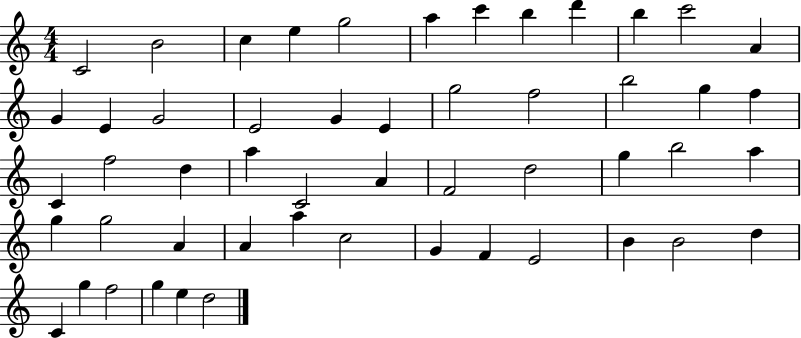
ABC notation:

X:1
T:
M:4/4
L:1/8
K:C
C4 B4 | c2 e2 g4 | a2 c'2 b2 d'2 | b2 c'4 A2 |
G2 E2 G4 | E4 G2 E2 | g4 f4 | b4 g2 f2 |
C2 f4 d2 | a2 C4 A2 | F4 d4 | g2 b4 a2 |
g2 g4 A2 | A2 a2 c4 | G2 F2 E4 | B2 B4 d2 |
C2 g2 f4 | g2 e2 d4 |]